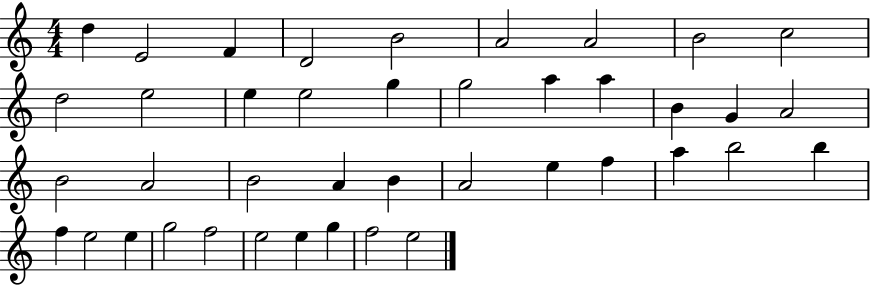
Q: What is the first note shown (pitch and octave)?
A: D5